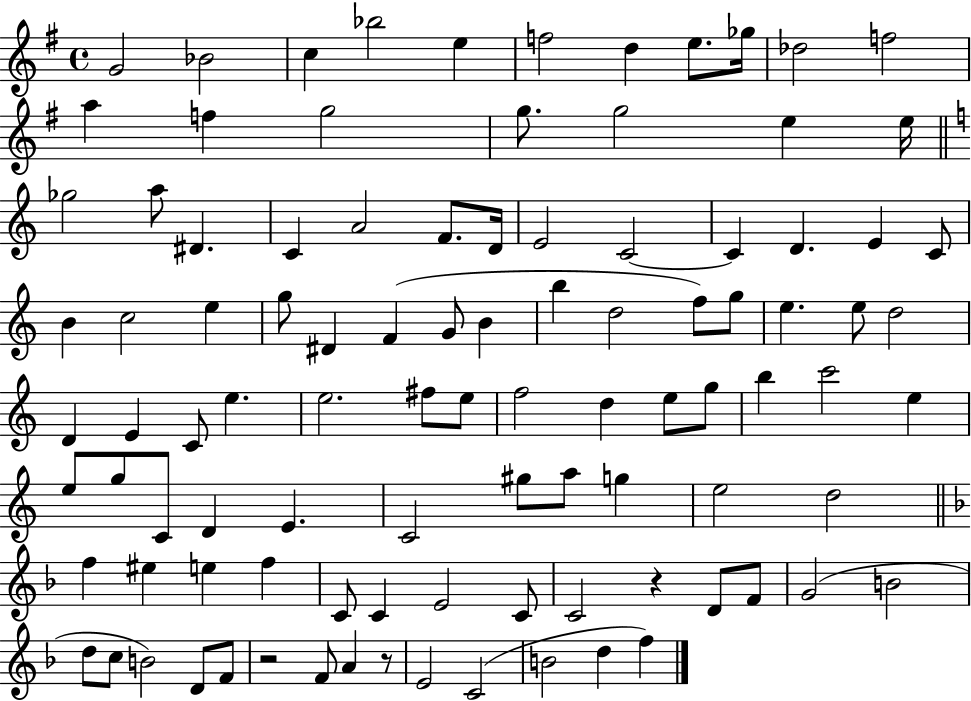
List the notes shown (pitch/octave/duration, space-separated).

G4/h Bb4/h C5/q Bb5/h E5/q F5/h D5/q E5/e. Gb5/s Db5/h F5/h A5/q F5/q G5/h G5/e. G5/h E5/q E5/s Gb5/h A5/e D#4/q. C4/q A4/h F4/e. D4/s E4/h C4/h C4/q D4/q. E4/q C4/e B4/q C5/h E5/q G5/e D#4/q F4/q G4/e B4/q B5/q D5/h F5/e G5/e E5/q. E5/e D5/h D4/q E4/q C4/e E5/q. E5/h. F#5/e E5/e F5/h D5/q E5/e G5/e B5/q C6/h E5/q E5/e G5/e C4/e D4/q E4/q. C4/h G#5/e A5/e G5/q E5/h D5/h F5/q E#5/q E5/q F5/q C4/e C4/q E4/h C4/e C4/h R/q D4/e F4/e G4/h B4/h D5/e C5/e B4/h D4/e F4/e R/h F4/e A4/q R/e E4/h C4/h B4/h D5/q F5/q